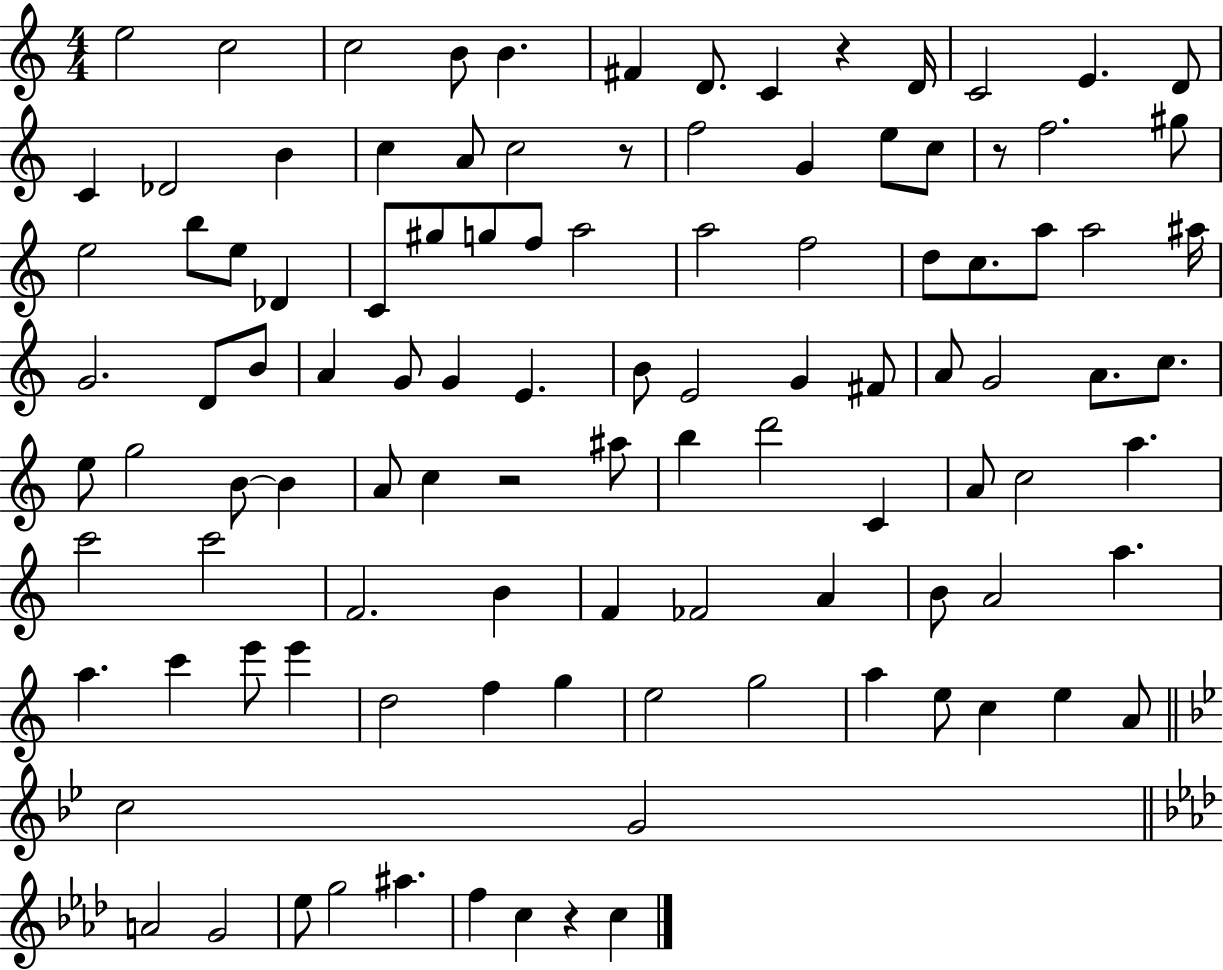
{
  \clef treble
  \numericTimeSignature
  \time 4/4
  \key c \major
  e''2 c''2 | c''2 b'8 b'4. | fis'4 d'8. c'4 r4 d'16 | c'2 e'4. d'8 | \break c'4 des'2 b'4 | c''4 a'8 c''2 r8 | f''2 g'4 e''8 c''8 | r8 f''2. gis''8 | \break e''2 b''8 e''8 des'4 | c'8 gis''8 g''8 f''8 a''2 | a''2 f''2 | d''8 c''8. a''8 a''2 ais''16 | \break g'2. d'8 b'8 | a'4 g'8 g'4 e'4. | b'8 e'2 g'4 fis'8 | a'8 g'2 a'8. c''8. | \break e''8 g''2 b'8~ b'4 | a'8 c''4 r2 ais''8 | b''4 d'''2 c'4 | a'8 c''2 a''4. | \break c'''2 c'''2 | f'2. b'4 | f'4 fes'2 a'4 | b'8 a'2 a''4. | \break a''4. c'''4 e'''8 e'''4 | d''2 f''4 g''4 | e''2 g''2 | a''4 e''8 c''4 e''4 a'8 | \break \bar "||" \break \key g \minor c''2 g'2 | \bar "||" \break \key aes \major a'2 g'2 | ees''8 g''2 ais''4. | f''4 c''4 r4 c''4 | \bar "|."
}